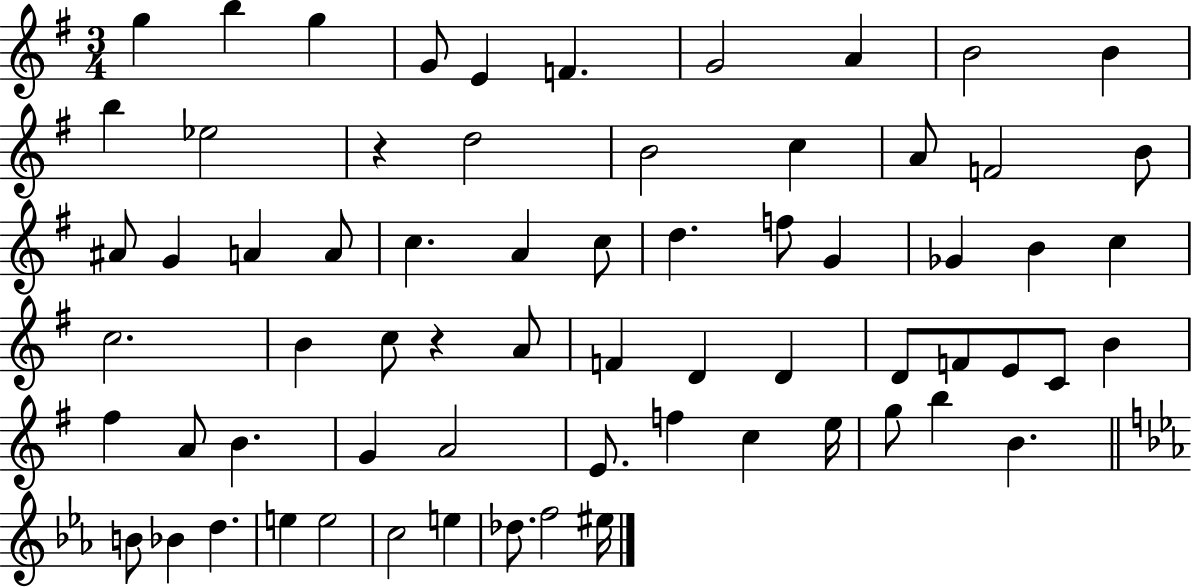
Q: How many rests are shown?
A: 2